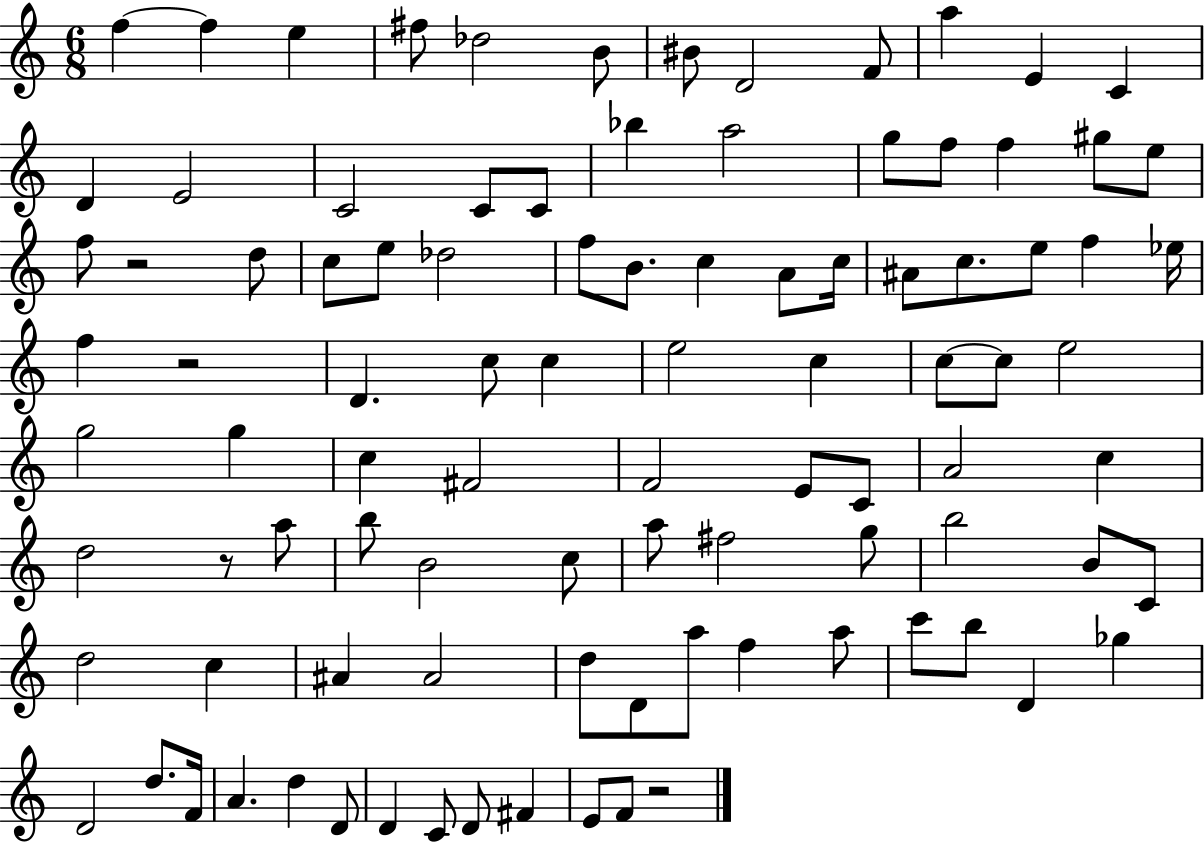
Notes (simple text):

F5/q F5/q E5/q F#5/e Db5/h B4/e B#4/e D4/h F4/e A5/q E4/q C4/q D4/q E4/h C4/h C4/e C4/e Bb5/q A5/h G5/e F5/e F5/q G#5/e E5/e F5/e R/h D5/e C5/e E5/e Db5/h F5/e B4/e. C5/q A4/e C5/s A#4/e C5/e. E5/e F5/q Eb5/s F5/q R/h D4/q. C5/e C5/q E5/h C5/q C5/e C5/e E5/h G5/h G5/q C5/q F#4/h F4/h E4/e C4/e A4/h C5/q D5/h R/e A5/e B5/e B4/h C5/e A5/e F#5/h G5/e B5/h B4/e C4/e D5/h C5/q A#4/q A#4/h D5/e D4/e A5/e F5/q A5/e C6/e B5/e D4/q Gb5/q D4/h D5/e. F4/s A4/q. D5/q D4/e D4/q C4/e D4/e F#4/q E4/e F4/e R/h